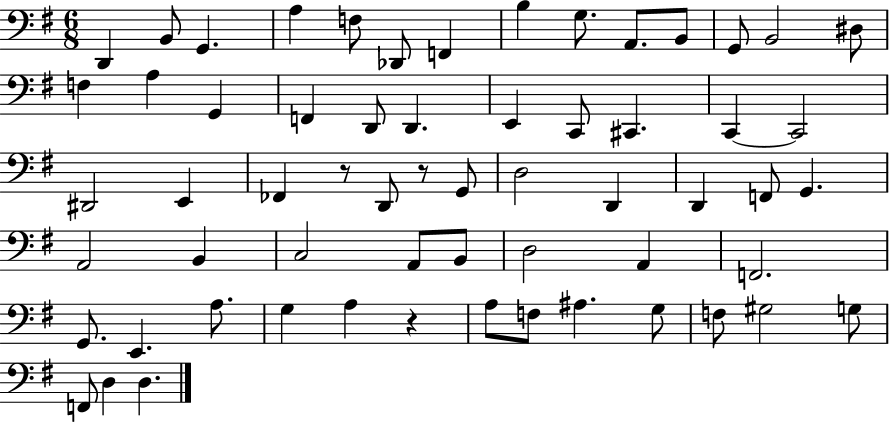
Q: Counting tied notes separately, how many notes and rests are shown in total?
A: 61